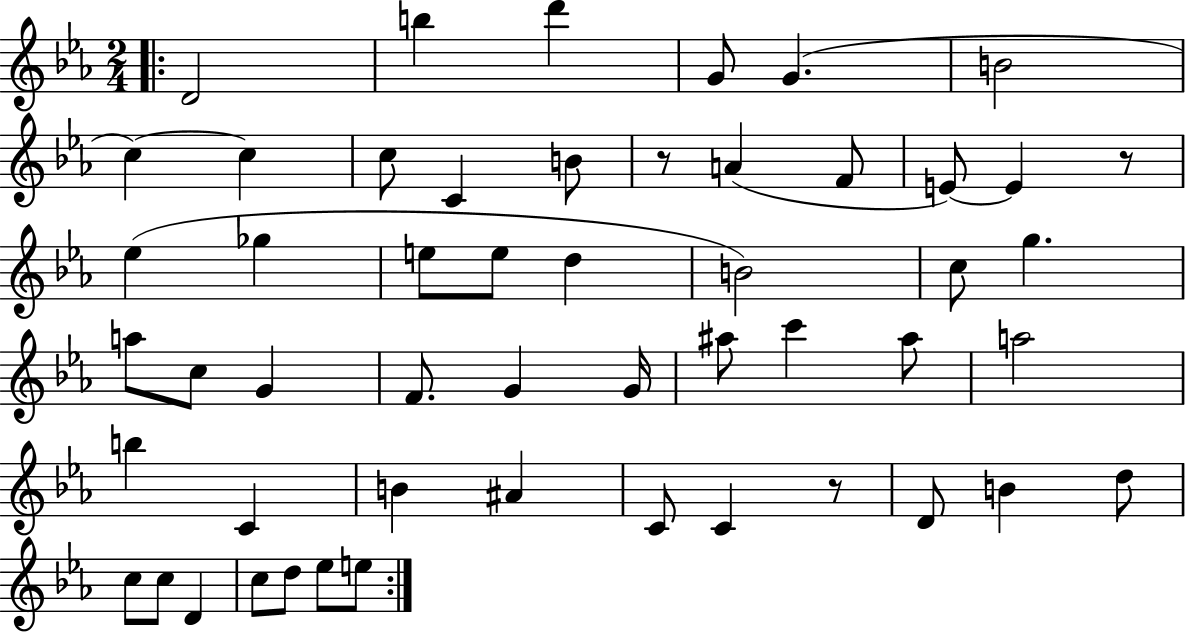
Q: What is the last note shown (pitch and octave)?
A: E5